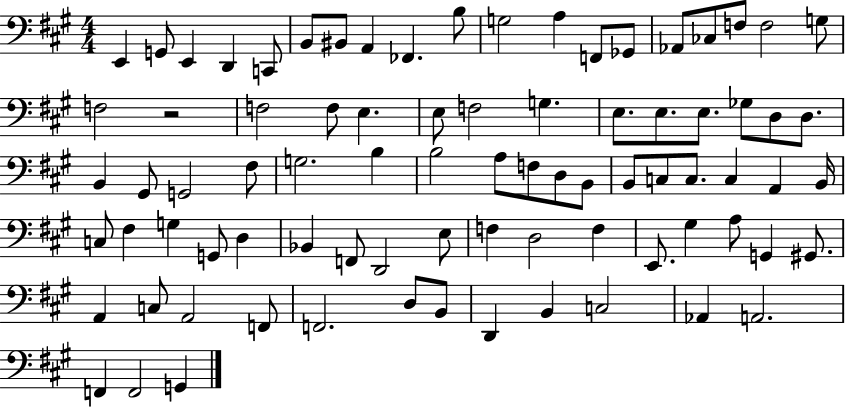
E2/q G2/e E2/q D2/q C2/e B2/e B#2/e A2/q Fb2/q. B3/e G3/h A3/q F2/e Gb2/e Ab2/e Cb3/e F3/e F3/h G3/e F3/h R/h F3/h F3/e E3/q. E3/e F3/h G3/q. E3/e. E3/e. E3/e. Gb3/e D3/e D3/e. B2/q G#2/e G2/h F#3/e G3/h. B3/q B3/h A3/e F3/e D3/e B2/e B2/e C3/e C3/e. C3/q A2/q B2/s C3/e F#3/q G3/q G2/e D3/q Bb2/q F2/e D2/h E3/e F3/q D3/h F3/q E2/e. G#3/q A3/e G2/q G#2/e. A2/q C3/e A2/h F2/e F2/h. D3/e B2/e D2/q B2/q C3/h Ab2/q A2/h. F2/q F2/h G2/q